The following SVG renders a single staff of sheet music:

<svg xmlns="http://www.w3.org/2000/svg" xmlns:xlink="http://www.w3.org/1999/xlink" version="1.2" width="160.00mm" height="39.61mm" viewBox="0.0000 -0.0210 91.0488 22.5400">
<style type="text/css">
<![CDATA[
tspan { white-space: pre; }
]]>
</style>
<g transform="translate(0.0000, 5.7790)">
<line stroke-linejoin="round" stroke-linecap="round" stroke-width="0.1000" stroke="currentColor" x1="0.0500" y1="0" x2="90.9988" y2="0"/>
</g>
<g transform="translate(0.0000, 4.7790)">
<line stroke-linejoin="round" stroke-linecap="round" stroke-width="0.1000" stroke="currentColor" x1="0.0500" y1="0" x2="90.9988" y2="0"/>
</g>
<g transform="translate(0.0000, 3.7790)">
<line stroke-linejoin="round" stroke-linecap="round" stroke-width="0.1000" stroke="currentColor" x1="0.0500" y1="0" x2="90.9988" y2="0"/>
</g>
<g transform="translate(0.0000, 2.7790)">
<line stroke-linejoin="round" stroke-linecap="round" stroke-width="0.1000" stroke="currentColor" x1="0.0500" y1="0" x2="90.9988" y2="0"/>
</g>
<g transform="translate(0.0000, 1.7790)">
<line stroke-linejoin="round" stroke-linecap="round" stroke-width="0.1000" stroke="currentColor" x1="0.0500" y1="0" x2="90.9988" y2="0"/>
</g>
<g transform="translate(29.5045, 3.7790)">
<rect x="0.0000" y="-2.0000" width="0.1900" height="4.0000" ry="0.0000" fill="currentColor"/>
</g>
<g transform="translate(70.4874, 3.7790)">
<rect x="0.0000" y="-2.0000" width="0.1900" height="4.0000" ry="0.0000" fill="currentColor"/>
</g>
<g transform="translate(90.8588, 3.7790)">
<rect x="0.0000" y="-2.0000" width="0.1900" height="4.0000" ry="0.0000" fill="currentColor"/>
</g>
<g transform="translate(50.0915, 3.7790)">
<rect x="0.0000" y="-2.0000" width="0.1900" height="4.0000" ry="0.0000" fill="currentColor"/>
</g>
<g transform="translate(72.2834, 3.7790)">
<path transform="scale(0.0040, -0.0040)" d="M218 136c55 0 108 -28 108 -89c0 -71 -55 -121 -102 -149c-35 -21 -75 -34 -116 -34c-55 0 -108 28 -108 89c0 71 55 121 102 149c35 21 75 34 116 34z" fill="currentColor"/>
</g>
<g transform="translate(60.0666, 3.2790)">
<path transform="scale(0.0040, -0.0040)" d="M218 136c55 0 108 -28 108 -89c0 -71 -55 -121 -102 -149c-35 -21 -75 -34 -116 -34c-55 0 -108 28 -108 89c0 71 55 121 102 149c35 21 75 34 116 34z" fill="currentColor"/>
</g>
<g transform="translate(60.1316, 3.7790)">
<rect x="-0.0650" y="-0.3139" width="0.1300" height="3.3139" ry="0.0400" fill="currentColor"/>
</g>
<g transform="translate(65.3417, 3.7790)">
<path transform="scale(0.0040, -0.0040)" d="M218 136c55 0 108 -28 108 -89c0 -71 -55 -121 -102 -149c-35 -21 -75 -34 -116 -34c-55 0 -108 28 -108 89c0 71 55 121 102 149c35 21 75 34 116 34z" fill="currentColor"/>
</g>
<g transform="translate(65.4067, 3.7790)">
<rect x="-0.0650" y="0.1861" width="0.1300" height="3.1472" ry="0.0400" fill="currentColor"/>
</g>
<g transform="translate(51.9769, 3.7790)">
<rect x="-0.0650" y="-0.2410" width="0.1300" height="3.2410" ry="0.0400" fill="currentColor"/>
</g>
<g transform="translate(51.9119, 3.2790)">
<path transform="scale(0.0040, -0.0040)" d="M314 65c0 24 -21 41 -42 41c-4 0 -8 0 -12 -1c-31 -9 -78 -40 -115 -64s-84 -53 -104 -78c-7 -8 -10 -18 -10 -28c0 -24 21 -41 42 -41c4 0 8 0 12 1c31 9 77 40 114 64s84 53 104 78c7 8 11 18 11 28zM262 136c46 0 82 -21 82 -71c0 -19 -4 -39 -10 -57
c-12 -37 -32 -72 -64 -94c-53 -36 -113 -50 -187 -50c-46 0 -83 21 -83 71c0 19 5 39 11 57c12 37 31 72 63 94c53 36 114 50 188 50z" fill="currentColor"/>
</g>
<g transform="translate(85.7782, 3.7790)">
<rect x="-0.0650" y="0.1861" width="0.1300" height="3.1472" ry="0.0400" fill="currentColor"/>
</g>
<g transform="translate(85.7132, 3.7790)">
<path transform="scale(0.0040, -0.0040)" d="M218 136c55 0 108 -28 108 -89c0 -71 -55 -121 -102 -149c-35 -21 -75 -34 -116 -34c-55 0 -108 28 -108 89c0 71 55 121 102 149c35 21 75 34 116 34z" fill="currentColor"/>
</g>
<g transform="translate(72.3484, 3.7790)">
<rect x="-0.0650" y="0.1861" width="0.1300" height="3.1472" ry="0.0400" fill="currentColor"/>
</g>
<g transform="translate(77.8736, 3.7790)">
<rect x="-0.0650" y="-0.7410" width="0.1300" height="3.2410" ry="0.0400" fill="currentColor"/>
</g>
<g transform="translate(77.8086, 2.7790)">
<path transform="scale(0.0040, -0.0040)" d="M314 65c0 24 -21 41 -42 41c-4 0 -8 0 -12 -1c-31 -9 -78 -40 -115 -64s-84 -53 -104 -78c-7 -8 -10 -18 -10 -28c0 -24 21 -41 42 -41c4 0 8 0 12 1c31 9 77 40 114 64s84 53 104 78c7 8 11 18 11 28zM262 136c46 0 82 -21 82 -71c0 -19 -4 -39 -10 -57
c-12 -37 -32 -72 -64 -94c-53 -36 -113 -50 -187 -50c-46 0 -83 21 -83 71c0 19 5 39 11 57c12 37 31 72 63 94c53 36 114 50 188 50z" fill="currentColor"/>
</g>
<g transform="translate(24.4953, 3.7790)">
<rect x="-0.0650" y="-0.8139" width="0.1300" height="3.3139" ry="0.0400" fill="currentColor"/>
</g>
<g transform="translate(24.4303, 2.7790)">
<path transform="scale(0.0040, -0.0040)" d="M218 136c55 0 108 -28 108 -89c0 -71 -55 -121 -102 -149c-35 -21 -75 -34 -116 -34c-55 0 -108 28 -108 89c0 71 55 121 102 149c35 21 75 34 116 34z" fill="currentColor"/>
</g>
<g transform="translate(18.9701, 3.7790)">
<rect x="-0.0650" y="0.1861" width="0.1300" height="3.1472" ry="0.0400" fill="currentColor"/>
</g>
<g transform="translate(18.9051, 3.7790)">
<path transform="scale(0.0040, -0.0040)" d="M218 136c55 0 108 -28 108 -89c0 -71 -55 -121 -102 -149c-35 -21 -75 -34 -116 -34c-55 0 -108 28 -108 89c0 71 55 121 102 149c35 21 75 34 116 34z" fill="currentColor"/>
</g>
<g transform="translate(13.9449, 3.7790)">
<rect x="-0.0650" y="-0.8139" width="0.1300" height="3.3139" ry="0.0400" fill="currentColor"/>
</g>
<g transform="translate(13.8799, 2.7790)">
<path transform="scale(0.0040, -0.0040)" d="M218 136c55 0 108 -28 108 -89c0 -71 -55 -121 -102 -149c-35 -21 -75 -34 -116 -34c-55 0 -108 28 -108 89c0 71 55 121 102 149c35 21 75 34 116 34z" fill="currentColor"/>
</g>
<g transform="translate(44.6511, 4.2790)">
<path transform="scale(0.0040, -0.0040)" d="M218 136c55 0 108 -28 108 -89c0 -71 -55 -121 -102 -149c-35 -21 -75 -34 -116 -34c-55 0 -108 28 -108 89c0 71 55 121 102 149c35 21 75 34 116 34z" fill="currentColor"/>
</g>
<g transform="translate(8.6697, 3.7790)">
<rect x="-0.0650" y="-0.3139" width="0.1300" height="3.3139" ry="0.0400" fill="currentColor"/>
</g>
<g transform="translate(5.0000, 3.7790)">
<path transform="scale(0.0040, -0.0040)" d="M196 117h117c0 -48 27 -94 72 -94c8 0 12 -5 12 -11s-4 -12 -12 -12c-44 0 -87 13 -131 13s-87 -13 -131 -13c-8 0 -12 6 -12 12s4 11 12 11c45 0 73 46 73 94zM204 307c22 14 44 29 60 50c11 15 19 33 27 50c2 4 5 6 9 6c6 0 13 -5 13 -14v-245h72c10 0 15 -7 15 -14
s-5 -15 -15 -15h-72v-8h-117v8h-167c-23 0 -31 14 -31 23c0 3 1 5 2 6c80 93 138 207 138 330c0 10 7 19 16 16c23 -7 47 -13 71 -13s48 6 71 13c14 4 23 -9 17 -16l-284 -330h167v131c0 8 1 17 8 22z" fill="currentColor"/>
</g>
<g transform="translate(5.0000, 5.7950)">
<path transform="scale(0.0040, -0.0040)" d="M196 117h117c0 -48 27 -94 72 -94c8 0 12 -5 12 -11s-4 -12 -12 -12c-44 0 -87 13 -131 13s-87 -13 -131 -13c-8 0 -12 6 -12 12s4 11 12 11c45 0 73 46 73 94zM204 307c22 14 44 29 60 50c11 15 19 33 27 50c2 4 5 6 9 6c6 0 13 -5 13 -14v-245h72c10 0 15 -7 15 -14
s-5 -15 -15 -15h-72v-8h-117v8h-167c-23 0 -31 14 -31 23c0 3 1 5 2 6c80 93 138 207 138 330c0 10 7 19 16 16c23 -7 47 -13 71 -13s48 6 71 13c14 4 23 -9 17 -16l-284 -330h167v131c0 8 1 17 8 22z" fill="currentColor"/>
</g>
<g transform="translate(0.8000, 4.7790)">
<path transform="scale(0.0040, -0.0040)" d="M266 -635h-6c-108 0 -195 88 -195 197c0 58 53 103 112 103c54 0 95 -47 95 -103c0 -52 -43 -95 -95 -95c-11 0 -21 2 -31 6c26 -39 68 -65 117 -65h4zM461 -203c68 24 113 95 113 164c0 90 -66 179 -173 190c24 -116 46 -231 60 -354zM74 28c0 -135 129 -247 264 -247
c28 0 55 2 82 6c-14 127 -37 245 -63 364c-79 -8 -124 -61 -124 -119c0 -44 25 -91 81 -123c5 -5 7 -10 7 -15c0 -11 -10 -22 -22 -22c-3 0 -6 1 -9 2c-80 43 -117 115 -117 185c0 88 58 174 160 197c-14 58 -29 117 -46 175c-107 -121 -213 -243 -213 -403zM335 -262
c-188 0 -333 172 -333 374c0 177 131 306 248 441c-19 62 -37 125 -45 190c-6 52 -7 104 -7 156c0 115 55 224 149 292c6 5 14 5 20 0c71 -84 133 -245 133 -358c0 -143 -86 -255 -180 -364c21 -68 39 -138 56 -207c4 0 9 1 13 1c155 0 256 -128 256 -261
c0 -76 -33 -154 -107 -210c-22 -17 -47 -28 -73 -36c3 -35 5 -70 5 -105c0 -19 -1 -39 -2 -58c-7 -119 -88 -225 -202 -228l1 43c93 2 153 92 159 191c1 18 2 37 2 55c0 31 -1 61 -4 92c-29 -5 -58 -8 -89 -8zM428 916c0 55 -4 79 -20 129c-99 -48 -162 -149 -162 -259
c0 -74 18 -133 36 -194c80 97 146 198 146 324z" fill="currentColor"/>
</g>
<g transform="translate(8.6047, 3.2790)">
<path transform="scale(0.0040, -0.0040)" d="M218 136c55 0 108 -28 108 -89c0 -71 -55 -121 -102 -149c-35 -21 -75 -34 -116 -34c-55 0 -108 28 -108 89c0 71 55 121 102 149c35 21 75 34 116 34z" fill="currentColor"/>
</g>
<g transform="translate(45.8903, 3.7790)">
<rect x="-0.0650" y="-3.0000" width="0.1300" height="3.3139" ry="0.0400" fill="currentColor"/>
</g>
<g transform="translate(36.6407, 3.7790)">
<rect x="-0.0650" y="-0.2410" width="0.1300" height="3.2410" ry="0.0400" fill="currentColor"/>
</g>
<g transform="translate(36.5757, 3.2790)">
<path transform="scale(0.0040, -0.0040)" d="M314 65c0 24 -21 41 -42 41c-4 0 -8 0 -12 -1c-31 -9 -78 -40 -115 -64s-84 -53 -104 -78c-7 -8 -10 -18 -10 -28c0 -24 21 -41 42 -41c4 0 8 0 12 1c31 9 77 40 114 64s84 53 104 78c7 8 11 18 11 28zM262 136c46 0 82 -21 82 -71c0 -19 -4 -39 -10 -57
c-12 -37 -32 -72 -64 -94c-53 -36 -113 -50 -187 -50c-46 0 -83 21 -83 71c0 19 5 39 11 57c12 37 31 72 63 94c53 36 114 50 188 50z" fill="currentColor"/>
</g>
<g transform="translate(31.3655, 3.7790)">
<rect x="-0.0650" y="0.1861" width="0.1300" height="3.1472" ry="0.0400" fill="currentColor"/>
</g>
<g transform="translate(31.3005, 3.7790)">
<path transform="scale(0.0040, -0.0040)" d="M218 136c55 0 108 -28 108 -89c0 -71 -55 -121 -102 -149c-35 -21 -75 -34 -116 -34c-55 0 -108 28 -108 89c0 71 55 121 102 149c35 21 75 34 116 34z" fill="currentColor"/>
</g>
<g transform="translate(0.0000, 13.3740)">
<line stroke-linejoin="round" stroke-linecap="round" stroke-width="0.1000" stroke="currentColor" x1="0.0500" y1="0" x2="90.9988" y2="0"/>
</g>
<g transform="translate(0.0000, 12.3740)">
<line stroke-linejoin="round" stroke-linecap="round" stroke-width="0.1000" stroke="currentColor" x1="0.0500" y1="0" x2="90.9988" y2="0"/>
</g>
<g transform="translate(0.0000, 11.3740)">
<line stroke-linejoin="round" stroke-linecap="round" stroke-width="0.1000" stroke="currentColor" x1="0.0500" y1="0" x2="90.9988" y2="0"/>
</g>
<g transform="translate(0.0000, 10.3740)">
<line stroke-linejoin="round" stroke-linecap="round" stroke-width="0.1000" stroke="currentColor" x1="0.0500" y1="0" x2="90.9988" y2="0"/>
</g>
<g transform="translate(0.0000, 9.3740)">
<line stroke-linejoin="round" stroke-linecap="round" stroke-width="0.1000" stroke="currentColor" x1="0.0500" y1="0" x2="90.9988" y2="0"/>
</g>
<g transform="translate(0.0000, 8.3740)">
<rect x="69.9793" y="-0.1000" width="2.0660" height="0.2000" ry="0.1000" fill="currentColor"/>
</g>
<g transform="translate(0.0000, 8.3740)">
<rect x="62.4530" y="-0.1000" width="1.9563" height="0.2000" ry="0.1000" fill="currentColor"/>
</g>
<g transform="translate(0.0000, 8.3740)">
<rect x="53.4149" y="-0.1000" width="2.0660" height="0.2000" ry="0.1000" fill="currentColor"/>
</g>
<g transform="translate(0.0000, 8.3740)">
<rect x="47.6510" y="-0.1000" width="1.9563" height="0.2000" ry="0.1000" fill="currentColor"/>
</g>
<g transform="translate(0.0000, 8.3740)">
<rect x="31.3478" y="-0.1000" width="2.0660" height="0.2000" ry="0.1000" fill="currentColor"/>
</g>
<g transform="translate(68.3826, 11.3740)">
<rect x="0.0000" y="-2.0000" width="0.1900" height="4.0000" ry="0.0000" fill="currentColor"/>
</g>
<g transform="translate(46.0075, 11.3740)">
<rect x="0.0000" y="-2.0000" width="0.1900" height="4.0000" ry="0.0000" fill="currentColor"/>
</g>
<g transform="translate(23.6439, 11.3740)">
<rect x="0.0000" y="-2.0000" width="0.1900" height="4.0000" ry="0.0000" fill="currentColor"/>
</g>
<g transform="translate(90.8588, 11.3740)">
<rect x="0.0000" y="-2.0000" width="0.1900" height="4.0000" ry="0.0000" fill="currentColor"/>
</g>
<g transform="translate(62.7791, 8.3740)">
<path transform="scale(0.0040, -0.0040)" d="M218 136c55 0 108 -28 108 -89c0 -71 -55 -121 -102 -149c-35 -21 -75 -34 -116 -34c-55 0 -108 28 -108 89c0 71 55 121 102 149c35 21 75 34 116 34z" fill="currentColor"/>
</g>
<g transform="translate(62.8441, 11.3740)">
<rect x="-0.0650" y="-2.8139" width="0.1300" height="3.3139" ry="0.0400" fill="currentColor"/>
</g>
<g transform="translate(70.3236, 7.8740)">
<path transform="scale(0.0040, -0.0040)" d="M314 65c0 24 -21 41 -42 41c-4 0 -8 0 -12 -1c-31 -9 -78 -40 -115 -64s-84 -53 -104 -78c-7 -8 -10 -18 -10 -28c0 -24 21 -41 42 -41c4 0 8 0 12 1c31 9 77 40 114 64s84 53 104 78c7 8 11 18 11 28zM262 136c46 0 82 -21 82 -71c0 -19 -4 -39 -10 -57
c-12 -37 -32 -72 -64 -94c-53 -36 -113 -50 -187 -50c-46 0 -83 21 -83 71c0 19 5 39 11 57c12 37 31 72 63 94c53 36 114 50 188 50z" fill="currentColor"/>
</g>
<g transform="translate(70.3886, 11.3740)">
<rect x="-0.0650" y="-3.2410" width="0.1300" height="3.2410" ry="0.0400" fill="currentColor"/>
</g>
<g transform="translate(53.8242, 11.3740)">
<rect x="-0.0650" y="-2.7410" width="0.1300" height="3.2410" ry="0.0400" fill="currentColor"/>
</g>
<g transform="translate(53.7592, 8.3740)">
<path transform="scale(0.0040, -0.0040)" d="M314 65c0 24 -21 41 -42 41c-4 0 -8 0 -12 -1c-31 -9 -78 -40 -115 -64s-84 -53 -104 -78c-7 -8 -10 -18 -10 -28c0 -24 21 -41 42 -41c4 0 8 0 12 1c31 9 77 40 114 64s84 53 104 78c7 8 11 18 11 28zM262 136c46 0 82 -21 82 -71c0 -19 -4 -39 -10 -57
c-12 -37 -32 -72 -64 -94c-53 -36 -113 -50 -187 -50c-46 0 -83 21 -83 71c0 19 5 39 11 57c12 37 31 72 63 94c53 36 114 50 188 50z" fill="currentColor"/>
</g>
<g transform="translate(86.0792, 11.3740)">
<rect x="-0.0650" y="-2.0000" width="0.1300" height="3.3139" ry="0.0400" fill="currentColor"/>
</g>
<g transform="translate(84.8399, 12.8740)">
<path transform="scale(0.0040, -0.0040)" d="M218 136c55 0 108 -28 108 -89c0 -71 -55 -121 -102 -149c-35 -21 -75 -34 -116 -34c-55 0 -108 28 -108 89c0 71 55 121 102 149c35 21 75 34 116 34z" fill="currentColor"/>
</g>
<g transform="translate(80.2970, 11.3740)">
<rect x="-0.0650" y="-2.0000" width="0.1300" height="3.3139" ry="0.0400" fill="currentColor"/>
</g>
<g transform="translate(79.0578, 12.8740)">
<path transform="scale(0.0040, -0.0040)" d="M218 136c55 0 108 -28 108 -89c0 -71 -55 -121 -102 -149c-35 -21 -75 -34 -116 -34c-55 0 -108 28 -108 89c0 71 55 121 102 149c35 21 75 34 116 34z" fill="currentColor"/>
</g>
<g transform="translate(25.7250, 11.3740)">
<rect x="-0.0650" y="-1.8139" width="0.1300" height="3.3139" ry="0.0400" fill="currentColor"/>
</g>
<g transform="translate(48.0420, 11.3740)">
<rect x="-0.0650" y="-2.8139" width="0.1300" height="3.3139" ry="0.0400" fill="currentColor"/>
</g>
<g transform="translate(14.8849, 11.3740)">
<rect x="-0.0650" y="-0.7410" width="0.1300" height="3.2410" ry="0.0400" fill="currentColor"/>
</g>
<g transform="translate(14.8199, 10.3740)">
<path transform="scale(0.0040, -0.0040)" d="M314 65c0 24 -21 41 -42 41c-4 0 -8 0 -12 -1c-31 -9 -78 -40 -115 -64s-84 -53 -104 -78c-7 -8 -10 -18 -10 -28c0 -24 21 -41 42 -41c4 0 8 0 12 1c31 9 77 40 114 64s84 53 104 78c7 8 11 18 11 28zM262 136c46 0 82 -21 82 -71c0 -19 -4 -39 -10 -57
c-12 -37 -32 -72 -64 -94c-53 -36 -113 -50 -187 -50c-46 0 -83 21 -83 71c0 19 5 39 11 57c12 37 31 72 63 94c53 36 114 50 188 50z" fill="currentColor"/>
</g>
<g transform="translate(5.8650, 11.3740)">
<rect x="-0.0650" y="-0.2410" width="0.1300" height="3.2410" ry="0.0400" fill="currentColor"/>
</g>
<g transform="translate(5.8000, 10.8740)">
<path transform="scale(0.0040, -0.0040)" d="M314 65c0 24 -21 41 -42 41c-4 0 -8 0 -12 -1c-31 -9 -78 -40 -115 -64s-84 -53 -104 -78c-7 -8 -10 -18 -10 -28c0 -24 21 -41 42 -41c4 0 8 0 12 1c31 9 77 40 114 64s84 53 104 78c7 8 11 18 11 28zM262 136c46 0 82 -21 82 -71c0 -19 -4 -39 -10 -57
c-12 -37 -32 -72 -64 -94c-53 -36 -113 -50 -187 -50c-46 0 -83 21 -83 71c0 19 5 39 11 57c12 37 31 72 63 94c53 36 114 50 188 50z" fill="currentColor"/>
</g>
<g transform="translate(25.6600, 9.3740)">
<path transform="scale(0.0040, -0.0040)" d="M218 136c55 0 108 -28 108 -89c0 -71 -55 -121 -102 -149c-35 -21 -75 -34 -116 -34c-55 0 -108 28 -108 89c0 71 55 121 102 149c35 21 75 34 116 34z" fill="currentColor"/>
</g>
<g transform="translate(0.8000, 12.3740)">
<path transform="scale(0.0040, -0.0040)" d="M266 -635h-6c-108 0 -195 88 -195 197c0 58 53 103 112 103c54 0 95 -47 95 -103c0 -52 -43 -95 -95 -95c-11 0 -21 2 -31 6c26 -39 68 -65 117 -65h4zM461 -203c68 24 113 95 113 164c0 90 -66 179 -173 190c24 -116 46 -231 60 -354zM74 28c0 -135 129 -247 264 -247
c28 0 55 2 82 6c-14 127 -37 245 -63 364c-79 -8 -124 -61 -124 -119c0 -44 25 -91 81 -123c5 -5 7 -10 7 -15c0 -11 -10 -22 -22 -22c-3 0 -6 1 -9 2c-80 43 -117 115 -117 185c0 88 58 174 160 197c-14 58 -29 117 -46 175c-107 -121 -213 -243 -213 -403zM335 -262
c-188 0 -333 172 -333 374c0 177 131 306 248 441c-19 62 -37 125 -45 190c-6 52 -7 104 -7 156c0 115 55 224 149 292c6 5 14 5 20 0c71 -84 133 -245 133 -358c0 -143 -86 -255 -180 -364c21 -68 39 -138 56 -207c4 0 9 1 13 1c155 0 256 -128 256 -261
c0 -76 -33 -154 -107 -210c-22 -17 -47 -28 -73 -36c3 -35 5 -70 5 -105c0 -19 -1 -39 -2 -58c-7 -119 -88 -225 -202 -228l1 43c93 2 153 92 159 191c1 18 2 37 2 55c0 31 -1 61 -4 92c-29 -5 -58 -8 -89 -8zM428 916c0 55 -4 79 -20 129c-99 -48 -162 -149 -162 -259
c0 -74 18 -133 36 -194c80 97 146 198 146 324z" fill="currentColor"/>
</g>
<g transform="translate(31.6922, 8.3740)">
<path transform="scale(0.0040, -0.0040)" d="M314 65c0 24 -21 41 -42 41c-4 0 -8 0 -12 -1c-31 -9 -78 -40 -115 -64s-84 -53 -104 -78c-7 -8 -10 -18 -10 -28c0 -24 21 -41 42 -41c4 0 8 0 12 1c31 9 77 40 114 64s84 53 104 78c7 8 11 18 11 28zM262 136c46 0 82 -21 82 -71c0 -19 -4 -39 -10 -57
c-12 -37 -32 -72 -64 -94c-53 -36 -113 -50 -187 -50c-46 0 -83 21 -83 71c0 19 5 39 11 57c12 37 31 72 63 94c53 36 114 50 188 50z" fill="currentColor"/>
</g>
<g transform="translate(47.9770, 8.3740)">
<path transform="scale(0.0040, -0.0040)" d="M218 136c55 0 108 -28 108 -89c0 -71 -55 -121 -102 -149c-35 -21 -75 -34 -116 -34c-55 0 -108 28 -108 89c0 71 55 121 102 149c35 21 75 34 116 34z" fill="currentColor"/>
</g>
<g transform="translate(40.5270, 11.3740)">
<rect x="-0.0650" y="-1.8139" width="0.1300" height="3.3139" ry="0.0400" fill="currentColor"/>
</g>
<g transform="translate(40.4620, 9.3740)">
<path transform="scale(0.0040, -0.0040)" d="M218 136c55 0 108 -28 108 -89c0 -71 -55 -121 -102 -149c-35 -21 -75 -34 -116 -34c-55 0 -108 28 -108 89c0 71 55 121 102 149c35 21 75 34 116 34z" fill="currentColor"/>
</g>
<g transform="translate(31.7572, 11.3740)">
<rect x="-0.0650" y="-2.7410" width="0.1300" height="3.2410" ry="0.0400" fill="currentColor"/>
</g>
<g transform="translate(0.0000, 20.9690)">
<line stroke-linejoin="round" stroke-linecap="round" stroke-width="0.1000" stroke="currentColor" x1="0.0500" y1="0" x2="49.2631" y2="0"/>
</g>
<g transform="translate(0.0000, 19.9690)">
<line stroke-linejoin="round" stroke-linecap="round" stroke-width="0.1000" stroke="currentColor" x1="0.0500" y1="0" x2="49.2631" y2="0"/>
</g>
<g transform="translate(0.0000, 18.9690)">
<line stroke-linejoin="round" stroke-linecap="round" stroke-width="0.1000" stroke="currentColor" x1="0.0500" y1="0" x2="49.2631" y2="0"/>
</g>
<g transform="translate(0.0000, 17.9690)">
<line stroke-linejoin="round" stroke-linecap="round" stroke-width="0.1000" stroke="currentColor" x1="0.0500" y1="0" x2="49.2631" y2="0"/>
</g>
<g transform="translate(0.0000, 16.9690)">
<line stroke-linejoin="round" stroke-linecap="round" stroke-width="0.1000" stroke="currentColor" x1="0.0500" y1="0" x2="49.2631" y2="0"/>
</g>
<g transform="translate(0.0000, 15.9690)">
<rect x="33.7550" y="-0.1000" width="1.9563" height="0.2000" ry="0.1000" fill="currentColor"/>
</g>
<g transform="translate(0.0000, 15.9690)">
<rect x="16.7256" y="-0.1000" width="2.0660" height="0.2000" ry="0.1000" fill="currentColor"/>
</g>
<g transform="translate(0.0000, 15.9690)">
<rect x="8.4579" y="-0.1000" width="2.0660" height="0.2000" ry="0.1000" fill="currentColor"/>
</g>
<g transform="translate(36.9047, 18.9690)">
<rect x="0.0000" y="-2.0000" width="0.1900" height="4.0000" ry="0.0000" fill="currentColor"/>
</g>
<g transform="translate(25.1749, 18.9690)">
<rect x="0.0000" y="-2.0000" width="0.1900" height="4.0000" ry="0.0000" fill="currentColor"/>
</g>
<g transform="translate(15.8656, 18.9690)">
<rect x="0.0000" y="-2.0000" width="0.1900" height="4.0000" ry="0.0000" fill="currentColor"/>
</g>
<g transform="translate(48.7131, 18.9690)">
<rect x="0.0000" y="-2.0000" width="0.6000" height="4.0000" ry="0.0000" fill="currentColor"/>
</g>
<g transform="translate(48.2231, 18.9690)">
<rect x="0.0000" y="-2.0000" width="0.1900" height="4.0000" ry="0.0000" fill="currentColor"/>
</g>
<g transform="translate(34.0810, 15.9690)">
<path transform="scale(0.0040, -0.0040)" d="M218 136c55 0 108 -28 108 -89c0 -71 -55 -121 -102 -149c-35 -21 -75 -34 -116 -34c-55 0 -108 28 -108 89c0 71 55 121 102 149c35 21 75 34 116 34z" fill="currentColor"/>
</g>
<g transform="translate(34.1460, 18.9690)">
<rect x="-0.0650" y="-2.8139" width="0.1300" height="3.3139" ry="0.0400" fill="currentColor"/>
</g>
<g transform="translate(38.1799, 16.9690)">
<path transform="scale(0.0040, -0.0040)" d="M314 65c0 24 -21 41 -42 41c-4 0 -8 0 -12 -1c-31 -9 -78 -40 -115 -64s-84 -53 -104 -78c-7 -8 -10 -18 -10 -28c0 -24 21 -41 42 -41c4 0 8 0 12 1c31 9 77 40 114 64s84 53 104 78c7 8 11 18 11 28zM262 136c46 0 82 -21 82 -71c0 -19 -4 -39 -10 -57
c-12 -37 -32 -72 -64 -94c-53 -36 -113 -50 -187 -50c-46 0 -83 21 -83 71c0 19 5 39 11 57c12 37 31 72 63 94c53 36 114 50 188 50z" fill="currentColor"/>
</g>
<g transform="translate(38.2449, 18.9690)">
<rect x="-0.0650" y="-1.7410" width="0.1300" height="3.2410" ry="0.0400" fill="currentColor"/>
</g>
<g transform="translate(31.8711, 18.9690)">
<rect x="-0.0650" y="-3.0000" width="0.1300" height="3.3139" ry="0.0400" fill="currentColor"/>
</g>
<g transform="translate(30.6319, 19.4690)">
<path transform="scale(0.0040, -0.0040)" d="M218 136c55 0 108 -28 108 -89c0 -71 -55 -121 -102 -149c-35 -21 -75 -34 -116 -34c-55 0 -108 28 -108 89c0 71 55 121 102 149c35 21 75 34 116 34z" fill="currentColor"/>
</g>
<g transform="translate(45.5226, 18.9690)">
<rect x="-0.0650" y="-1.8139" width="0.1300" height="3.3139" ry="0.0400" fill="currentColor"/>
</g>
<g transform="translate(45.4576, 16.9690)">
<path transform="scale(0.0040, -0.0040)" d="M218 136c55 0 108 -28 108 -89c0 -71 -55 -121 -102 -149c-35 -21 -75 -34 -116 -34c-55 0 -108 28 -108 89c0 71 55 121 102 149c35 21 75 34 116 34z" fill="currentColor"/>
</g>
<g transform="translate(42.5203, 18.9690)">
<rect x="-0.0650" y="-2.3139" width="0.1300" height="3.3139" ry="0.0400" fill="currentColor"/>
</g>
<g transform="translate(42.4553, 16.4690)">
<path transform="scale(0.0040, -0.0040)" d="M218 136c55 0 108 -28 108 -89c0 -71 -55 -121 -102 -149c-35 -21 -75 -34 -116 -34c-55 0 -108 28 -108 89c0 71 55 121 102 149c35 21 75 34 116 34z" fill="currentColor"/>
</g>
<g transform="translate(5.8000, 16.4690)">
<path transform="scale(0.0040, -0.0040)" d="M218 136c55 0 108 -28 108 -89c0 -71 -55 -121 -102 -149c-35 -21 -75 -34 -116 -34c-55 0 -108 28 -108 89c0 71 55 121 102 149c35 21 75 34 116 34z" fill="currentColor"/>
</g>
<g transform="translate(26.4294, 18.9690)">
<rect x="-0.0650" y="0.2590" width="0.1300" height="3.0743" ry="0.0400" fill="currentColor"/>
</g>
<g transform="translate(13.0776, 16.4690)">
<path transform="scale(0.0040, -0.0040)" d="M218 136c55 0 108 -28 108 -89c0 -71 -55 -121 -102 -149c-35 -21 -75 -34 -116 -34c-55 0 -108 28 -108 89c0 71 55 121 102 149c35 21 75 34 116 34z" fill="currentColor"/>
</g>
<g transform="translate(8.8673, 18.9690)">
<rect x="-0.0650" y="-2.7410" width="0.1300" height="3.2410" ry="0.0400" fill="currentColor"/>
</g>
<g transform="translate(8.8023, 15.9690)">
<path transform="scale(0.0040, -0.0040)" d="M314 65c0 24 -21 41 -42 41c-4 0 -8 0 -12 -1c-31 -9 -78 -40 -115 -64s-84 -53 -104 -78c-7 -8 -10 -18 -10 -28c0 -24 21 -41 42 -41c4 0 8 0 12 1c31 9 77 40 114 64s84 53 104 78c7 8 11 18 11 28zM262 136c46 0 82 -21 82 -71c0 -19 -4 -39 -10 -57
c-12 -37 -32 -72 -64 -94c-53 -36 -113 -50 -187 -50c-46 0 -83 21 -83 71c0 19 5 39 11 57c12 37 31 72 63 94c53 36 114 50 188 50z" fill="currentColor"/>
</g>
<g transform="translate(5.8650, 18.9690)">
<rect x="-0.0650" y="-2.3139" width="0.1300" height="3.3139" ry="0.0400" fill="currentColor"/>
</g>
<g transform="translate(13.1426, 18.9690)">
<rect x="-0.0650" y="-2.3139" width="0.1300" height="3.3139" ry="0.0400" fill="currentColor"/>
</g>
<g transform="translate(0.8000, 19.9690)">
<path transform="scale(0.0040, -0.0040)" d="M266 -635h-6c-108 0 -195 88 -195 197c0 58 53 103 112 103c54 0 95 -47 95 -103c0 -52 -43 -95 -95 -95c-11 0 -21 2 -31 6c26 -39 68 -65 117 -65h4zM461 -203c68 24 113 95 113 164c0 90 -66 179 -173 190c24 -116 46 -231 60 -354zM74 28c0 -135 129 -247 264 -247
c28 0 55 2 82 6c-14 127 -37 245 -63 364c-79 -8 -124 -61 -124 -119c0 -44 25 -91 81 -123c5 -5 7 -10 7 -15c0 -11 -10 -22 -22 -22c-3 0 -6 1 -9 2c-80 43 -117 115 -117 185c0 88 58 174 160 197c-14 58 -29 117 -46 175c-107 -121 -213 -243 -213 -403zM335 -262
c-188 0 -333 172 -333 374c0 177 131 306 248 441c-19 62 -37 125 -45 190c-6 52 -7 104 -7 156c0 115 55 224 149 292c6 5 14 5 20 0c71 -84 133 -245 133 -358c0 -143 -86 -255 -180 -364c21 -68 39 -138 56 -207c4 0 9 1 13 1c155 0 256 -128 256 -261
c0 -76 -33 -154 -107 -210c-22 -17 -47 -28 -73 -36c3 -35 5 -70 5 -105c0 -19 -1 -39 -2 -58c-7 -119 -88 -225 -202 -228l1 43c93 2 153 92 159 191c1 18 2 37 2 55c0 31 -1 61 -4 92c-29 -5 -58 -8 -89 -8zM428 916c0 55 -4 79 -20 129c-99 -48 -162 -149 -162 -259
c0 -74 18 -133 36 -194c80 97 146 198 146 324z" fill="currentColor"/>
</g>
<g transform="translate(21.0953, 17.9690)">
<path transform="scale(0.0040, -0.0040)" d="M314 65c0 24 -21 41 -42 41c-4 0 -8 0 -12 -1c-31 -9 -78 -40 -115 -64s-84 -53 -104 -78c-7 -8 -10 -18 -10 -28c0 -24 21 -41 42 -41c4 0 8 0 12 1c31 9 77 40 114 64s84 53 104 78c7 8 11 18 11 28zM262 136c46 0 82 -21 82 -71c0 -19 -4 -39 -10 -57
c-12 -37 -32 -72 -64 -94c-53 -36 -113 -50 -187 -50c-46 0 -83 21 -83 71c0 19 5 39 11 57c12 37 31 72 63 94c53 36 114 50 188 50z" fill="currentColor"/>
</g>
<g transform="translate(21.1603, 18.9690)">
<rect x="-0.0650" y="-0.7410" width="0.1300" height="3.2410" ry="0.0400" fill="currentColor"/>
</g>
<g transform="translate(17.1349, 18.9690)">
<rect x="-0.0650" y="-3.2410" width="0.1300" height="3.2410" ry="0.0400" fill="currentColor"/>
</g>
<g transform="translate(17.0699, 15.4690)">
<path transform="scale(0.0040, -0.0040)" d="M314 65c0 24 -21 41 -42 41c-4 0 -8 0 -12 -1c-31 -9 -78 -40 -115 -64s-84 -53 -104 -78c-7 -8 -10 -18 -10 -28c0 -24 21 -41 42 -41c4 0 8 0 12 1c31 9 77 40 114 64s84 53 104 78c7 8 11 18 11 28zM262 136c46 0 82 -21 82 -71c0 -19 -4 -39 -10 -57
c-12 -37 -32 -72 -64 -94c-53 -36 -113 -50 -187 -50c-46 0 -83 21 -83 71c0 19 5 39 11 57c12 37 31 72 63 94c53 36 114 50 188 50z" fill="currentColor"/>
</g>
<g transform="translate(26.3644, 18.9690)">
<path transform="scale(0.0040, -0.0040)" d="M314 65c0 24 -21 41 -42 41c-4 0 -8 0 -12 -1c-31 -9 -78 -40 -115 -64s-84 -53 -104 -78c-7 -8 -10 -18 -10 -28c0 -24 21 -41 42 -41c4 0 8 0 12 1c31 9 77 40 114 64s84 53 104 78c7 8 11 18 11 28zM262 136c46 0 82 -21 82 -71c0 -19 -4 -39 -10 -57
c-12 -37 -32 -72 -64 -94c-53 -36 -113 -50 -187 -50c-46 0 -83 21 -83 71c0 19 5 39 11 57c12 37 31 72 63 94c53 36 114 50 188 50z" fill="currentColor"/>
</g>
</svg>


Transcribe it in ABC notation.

X:1
T:
M:4/4
L:1/8
K:C
c2 d2 B2 d2 | B2 c4 A2 | c4 c2 B2 | B2 d4 B2 |
c4 d4 | f2 a4 f2 | a2 a4 a2 | b4 F2 F2 |
g2 a4 g2 | b4 d4 | B4 A2 a2 | f4 g2 f2 |]